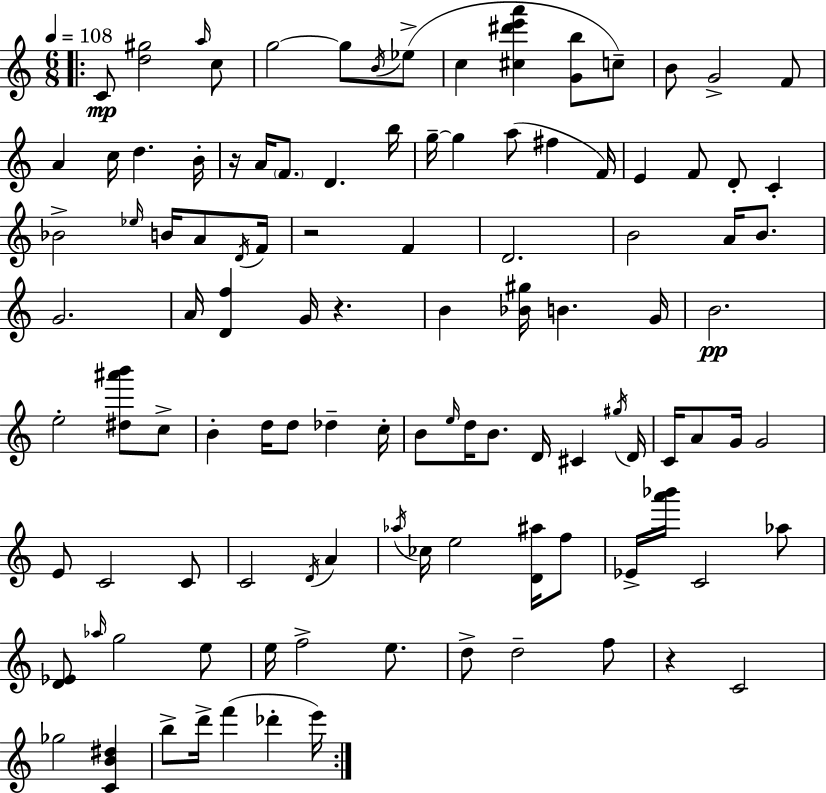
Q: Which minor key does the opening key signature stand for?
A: A minor